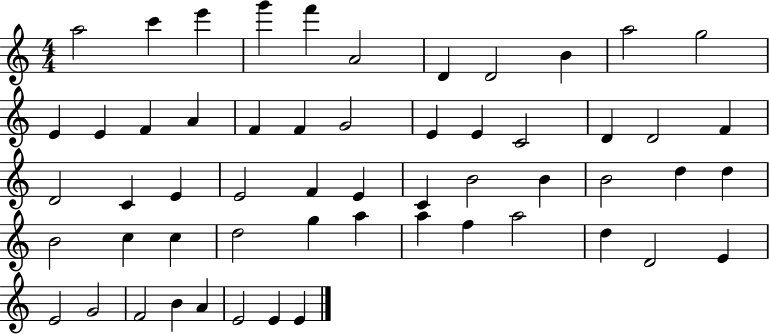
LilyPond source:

{
  \clef treble
  \numericTimeSignature
  \time 4/4
  \key c \major
  a''2 c'''4 e'''4 | g'''4 f'''4 a'2 | d'4 d'2 b'4 | a''2 g''2 | \break e'4 e'4 f'4 a'4 | f'4 f'4 g'2 | e'4 e'4 c'2 | d'4 d'2 f'4 | \break d'2 c'4 e'4 | e'2 f'4 e'4 | c'4 b'2 b'4 | b'2 d''4 d''4 | \break b'2 c''4 c''4 | d''2 g''4 a''4 | a''4 f''4 a''2 | d''4 d'2 e'4 | \break e'2 g'2 | f'2 b'4 a'4 | e'2 e'4 e'4 | \bar "|."
}